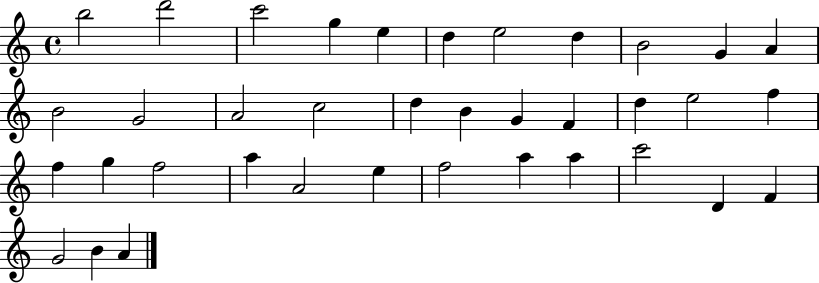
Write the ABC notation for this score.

X:1
T:
M:C
L:1/8
K:C
b4 d'4 | c'4 g2 e2 | d2 e4 d2 | B4 G2 A2 |
B4 G4 | A4 c4 | d2 B2 G2 F2 | d2 e4 f2 |
f2 g2 f4 | a2 A4 e2 | f4 a2 a2 | c'4 D2 F2 |
G4 B2 A2 |]